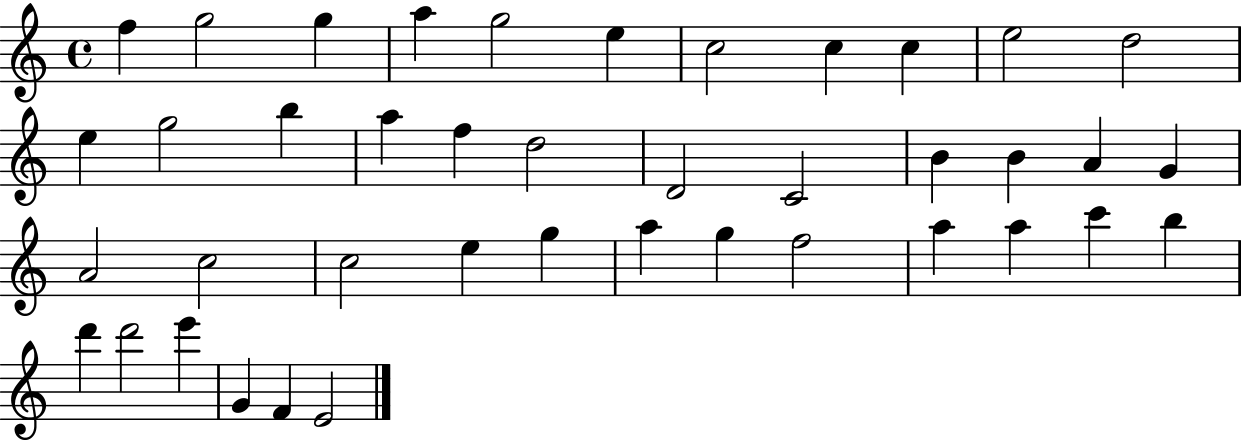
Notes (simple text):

F5/q G5/h G5/q A5/q G5/h E5/q C5/h C5/q C5/q E5/h D5/h E5/q G5/h B5/q A5/q F5/q D5/h D4/h C4/h B4/q B4/q A4/q G4/q A4/h C5/h C5/h E5/q G5/q A5/q G5/q F5/h A5/q A5/q C6/q B5/q D6/q D6/h E6/q G4/q F4/q E4/h